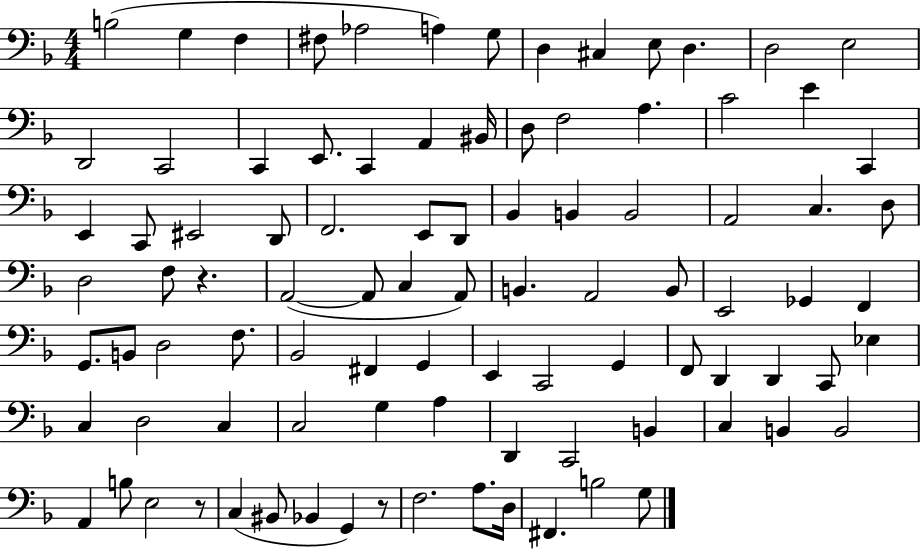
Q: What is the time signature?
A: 4/4